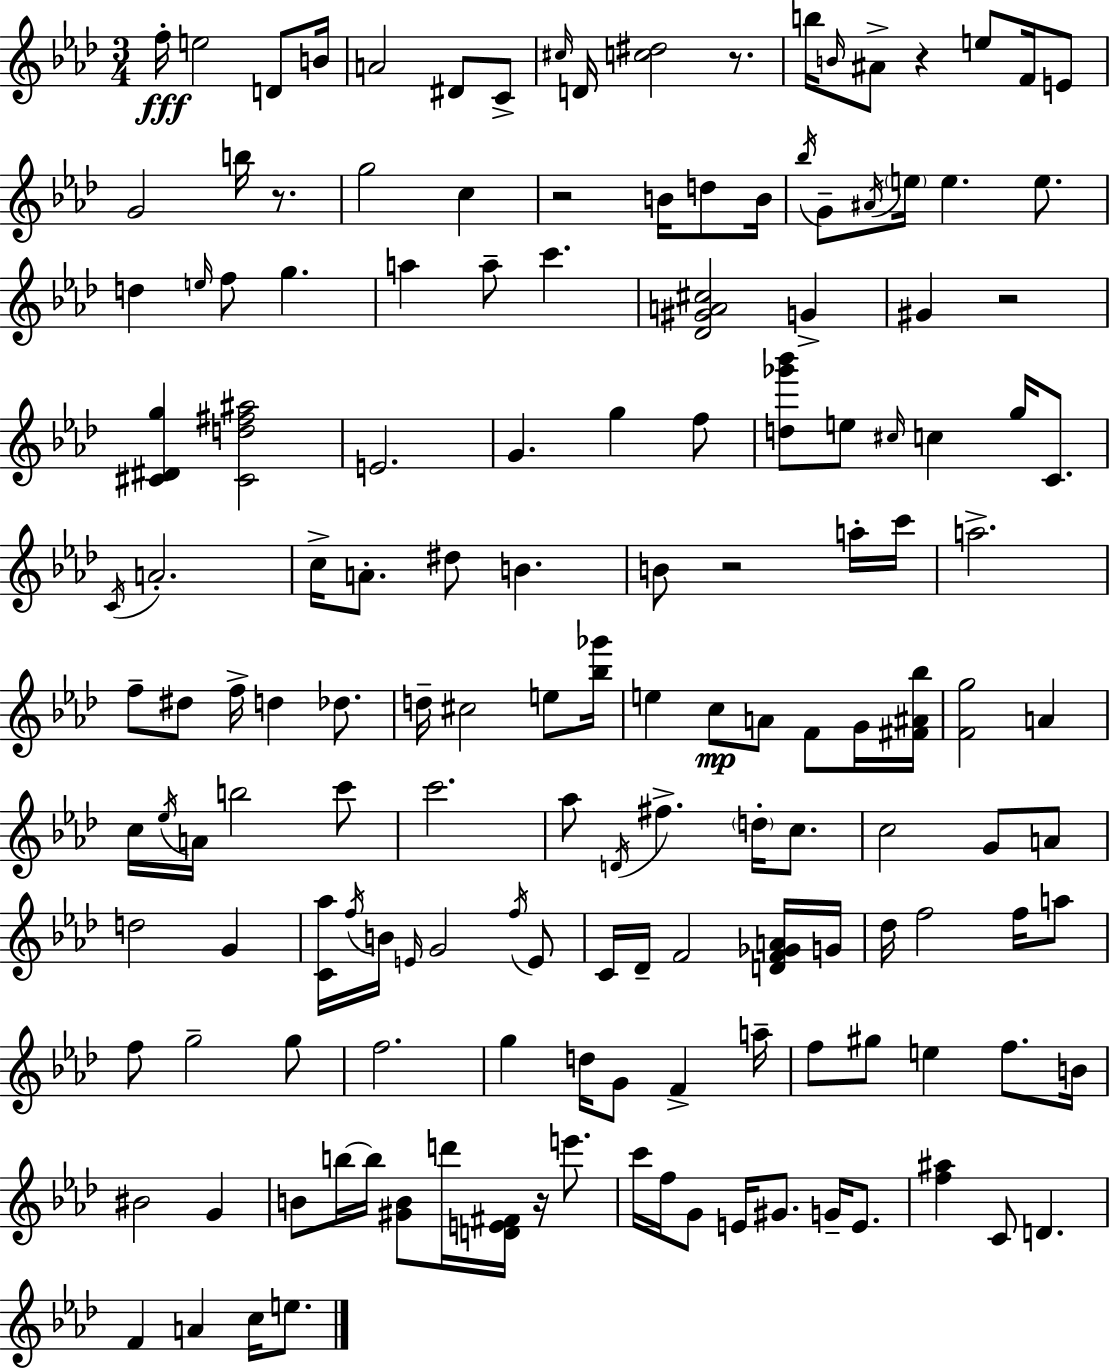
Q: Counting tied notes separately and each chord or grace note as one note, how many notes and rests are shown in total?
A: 154